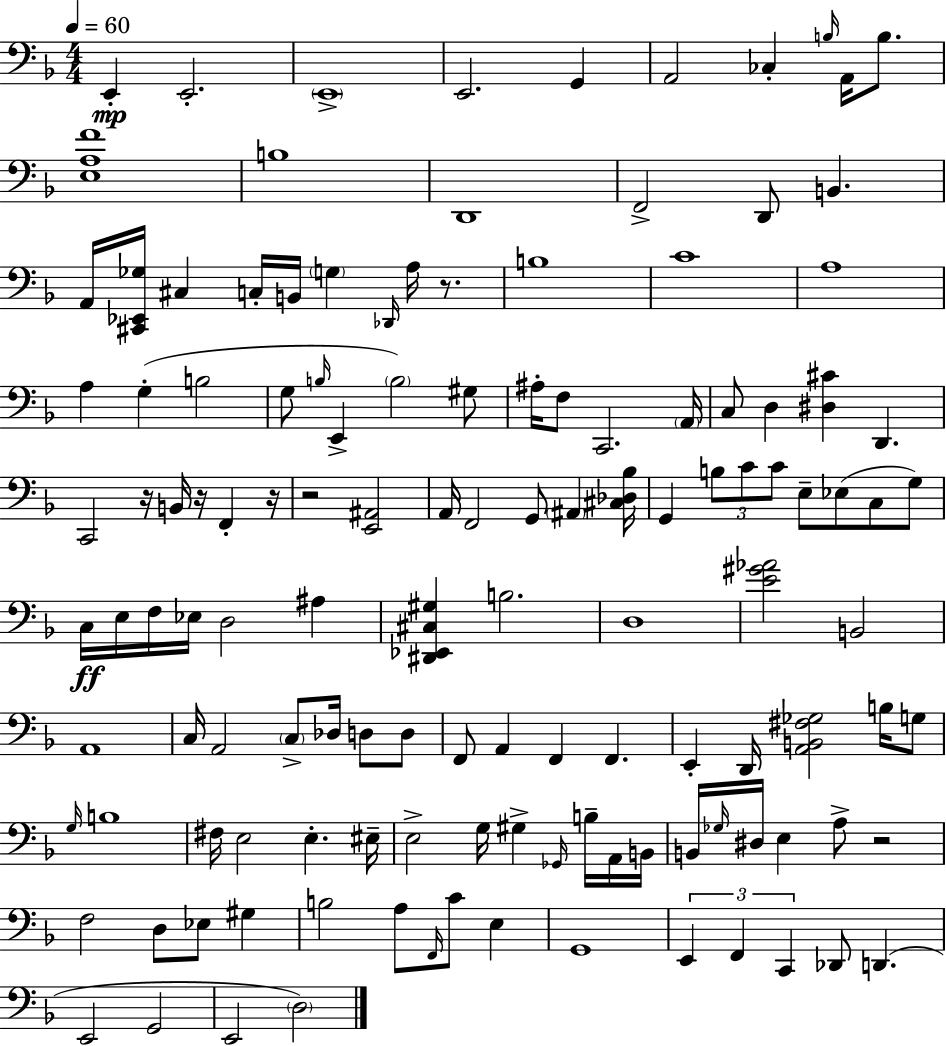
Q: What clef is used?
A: bass